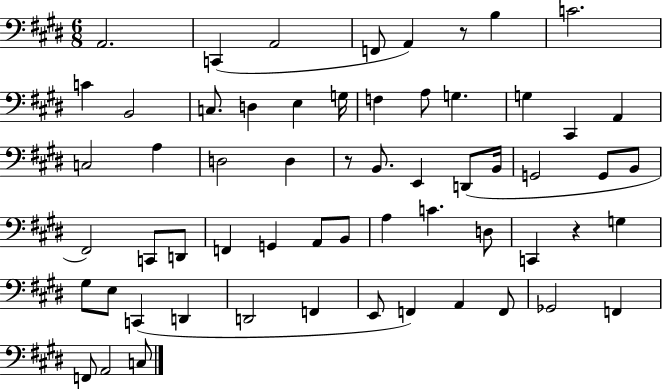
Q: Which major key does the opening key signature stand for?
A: E major